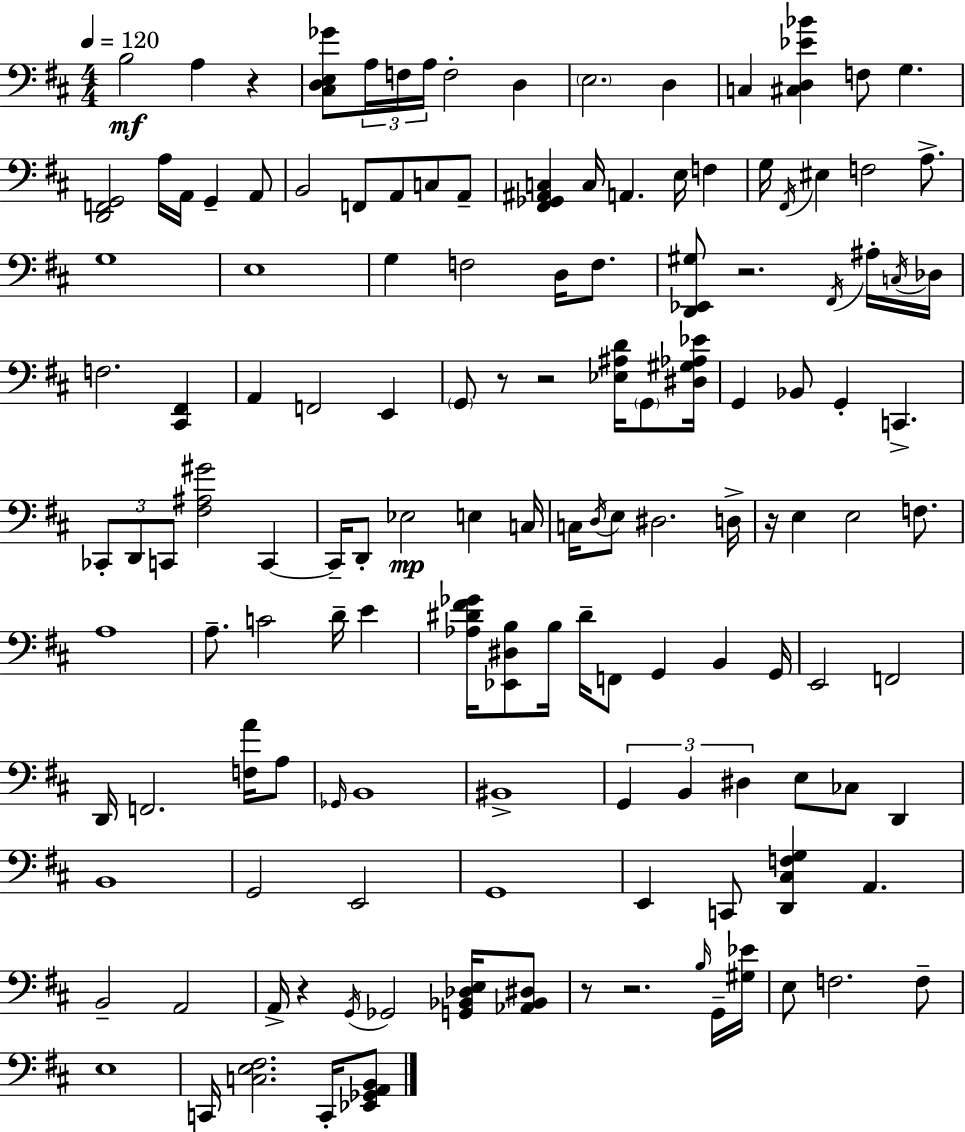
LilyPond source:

{
  \clef bass
  \numericTimeSignature
  \time 4/4
  \key d \major
  \tempo 4 = 120
  b2\mf a4 r4 | <cis d e ges'>8 \tuplet 3/2 { a16 f16 a16 } f2-. d4 | \parenthesize e2. d4 | c4 <cis d ees' bes'>4 f8 g4. | \break <d, f, g,>2 a16 a,16 g,4-- a,8 | b,2 f,8 a,8 c8 a,8-- | <fis, ges, ais, c>4 c16 a,4. e16 f4 | g16 \acciaccatura { fis,16 } eis4 f2 a8.-> | \break g1 | e1 | g4 f2 d16 f8. | <d, ees, gis>8 r2. \acciaccatura { fis,16 } ais16-. \acciaccatura { c16 } des16 | \break f2. <cis, fis,>4 | a,4 f,2 e,4 | \parenthesize g,8 r8 r2 <ees ais d'>16 \parenthesize g,8 <dis gis aes ees'>16 | g,4 bes,8 g,4-. c,4.-> | \break \tuplet 3/2 { ces,8-. d,8 c,8 } <fis ais gis'>2 c,4~ | c,16-- d,8-. ees2\mp e4 c16 | c16 \acciaccatura { d16 } e8 dis2. d16-> | r16 e4 e2 f8. | \break a1 | a8.-- c'2 d'16-- e'4 | <aes dis' fis' ges'>16 <ees, dis b>8 b16 dis'16-- f,8 g,4 b,4 g,16 | e,2 f,2 | \break d,16 f,2. <f a'>16 a8 | \grace { ges,16 } b,1 | bis,1-> | \tuplet 3/2 { g,4 b,4 dis4 } e8 ces8 d,4 | \break b,1 | g,2 e,2 | g,1 | e,4 c,8 <d, cis f g>4 a,4. | \break b,2-- a,2 | a,16-> r4 \acciaccatura { g,16 } ges,2 <g, bes, des e>16 <aes, bes, dis>8 | r8 r2. \grace { b16 } g,16-- <gis ees'>16 | e8 f2. f8-- | \break e1 | c,16 <c e fis>2. c,16-. <ees, ges, a, b,>8 | \bar "|."
}